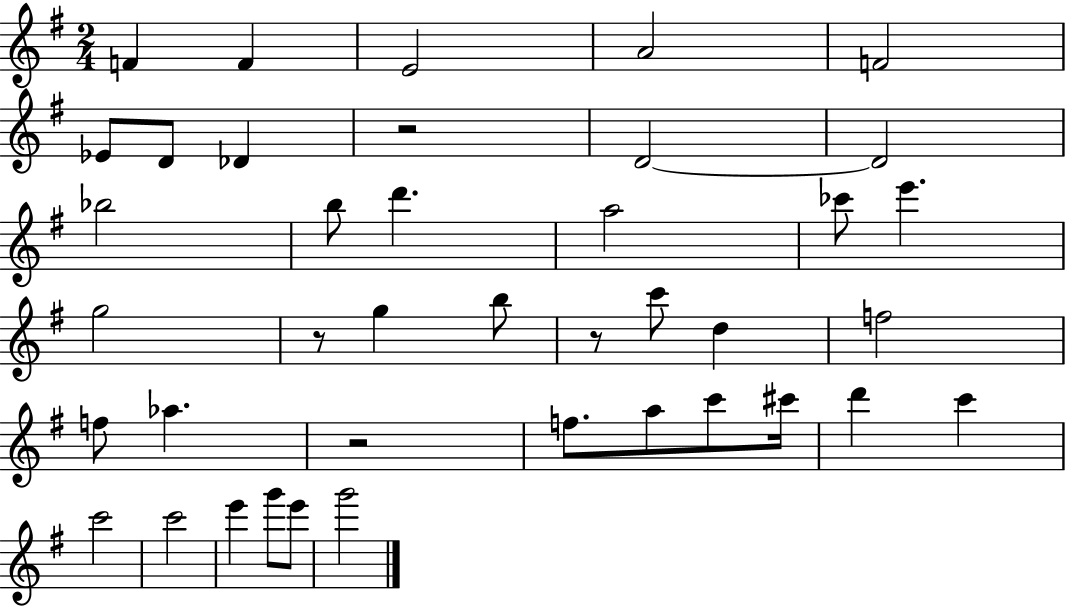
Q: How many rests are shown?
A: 4